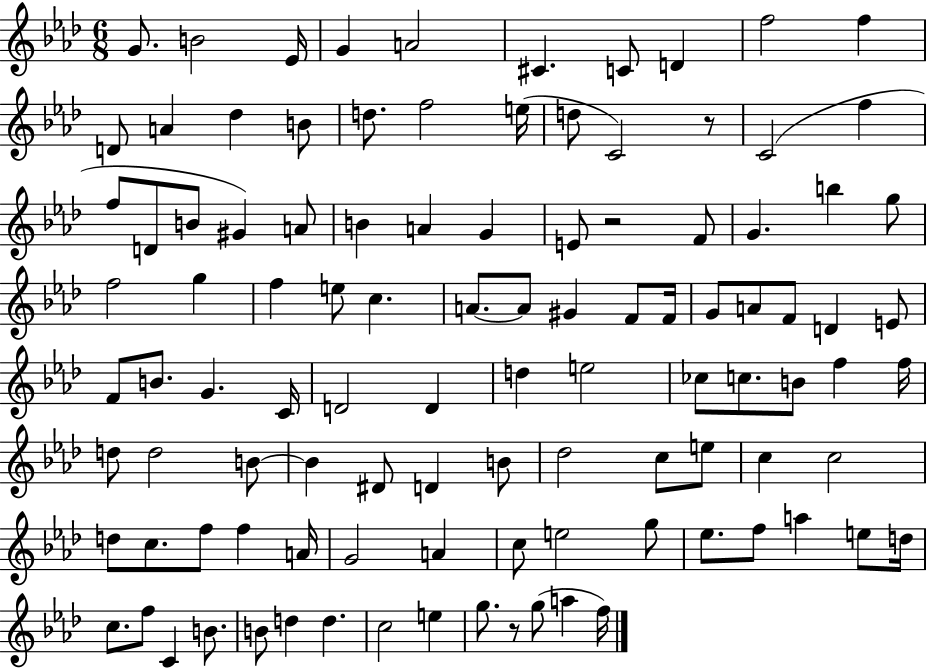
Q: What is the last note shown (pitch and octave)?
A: F5